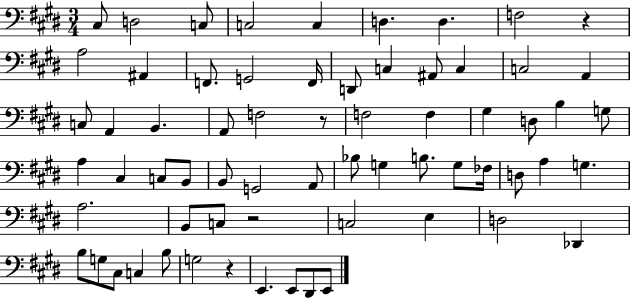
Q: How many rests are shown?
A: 4